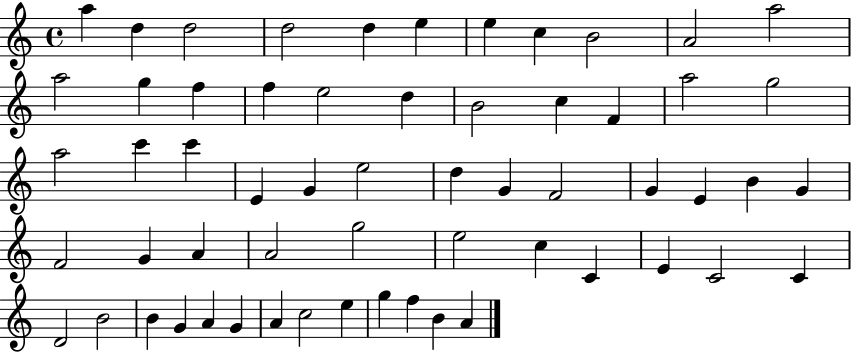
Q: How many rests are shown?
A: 0